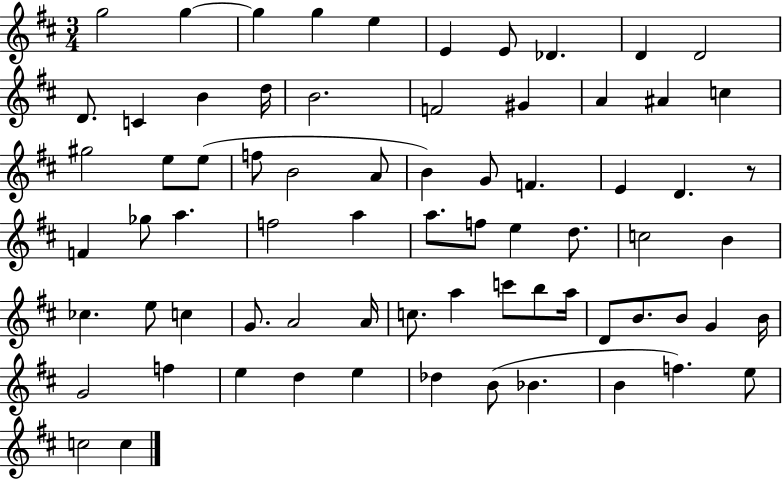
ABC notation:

X:1
T:
M:3/4
L:1/8
K:D
g4 g2- | g2 g2 e2 | E2 E _D3 | D2 D4 |
D3/2 =C2 B2 d/2 | B6 | =F4 ^G2 | A2 ^A2 =c2 |
^g4 e (e | =f B4 A | B2) G =F3 | E2 D3 z |
=F2 _g a3 | =f4 a2 | a3/2 =f e2 d3/2 | =c4 B2 |
_c3 e =c2 | G3/2 A4 A/2 | =c3/2 a2 =c' b a/2 | D B3/2 B G2 B/2 |
G4 =f2 | e2 d2 e2 | _d2 (B _B3 | B2 =f3) e |
=c4 =c2 |]